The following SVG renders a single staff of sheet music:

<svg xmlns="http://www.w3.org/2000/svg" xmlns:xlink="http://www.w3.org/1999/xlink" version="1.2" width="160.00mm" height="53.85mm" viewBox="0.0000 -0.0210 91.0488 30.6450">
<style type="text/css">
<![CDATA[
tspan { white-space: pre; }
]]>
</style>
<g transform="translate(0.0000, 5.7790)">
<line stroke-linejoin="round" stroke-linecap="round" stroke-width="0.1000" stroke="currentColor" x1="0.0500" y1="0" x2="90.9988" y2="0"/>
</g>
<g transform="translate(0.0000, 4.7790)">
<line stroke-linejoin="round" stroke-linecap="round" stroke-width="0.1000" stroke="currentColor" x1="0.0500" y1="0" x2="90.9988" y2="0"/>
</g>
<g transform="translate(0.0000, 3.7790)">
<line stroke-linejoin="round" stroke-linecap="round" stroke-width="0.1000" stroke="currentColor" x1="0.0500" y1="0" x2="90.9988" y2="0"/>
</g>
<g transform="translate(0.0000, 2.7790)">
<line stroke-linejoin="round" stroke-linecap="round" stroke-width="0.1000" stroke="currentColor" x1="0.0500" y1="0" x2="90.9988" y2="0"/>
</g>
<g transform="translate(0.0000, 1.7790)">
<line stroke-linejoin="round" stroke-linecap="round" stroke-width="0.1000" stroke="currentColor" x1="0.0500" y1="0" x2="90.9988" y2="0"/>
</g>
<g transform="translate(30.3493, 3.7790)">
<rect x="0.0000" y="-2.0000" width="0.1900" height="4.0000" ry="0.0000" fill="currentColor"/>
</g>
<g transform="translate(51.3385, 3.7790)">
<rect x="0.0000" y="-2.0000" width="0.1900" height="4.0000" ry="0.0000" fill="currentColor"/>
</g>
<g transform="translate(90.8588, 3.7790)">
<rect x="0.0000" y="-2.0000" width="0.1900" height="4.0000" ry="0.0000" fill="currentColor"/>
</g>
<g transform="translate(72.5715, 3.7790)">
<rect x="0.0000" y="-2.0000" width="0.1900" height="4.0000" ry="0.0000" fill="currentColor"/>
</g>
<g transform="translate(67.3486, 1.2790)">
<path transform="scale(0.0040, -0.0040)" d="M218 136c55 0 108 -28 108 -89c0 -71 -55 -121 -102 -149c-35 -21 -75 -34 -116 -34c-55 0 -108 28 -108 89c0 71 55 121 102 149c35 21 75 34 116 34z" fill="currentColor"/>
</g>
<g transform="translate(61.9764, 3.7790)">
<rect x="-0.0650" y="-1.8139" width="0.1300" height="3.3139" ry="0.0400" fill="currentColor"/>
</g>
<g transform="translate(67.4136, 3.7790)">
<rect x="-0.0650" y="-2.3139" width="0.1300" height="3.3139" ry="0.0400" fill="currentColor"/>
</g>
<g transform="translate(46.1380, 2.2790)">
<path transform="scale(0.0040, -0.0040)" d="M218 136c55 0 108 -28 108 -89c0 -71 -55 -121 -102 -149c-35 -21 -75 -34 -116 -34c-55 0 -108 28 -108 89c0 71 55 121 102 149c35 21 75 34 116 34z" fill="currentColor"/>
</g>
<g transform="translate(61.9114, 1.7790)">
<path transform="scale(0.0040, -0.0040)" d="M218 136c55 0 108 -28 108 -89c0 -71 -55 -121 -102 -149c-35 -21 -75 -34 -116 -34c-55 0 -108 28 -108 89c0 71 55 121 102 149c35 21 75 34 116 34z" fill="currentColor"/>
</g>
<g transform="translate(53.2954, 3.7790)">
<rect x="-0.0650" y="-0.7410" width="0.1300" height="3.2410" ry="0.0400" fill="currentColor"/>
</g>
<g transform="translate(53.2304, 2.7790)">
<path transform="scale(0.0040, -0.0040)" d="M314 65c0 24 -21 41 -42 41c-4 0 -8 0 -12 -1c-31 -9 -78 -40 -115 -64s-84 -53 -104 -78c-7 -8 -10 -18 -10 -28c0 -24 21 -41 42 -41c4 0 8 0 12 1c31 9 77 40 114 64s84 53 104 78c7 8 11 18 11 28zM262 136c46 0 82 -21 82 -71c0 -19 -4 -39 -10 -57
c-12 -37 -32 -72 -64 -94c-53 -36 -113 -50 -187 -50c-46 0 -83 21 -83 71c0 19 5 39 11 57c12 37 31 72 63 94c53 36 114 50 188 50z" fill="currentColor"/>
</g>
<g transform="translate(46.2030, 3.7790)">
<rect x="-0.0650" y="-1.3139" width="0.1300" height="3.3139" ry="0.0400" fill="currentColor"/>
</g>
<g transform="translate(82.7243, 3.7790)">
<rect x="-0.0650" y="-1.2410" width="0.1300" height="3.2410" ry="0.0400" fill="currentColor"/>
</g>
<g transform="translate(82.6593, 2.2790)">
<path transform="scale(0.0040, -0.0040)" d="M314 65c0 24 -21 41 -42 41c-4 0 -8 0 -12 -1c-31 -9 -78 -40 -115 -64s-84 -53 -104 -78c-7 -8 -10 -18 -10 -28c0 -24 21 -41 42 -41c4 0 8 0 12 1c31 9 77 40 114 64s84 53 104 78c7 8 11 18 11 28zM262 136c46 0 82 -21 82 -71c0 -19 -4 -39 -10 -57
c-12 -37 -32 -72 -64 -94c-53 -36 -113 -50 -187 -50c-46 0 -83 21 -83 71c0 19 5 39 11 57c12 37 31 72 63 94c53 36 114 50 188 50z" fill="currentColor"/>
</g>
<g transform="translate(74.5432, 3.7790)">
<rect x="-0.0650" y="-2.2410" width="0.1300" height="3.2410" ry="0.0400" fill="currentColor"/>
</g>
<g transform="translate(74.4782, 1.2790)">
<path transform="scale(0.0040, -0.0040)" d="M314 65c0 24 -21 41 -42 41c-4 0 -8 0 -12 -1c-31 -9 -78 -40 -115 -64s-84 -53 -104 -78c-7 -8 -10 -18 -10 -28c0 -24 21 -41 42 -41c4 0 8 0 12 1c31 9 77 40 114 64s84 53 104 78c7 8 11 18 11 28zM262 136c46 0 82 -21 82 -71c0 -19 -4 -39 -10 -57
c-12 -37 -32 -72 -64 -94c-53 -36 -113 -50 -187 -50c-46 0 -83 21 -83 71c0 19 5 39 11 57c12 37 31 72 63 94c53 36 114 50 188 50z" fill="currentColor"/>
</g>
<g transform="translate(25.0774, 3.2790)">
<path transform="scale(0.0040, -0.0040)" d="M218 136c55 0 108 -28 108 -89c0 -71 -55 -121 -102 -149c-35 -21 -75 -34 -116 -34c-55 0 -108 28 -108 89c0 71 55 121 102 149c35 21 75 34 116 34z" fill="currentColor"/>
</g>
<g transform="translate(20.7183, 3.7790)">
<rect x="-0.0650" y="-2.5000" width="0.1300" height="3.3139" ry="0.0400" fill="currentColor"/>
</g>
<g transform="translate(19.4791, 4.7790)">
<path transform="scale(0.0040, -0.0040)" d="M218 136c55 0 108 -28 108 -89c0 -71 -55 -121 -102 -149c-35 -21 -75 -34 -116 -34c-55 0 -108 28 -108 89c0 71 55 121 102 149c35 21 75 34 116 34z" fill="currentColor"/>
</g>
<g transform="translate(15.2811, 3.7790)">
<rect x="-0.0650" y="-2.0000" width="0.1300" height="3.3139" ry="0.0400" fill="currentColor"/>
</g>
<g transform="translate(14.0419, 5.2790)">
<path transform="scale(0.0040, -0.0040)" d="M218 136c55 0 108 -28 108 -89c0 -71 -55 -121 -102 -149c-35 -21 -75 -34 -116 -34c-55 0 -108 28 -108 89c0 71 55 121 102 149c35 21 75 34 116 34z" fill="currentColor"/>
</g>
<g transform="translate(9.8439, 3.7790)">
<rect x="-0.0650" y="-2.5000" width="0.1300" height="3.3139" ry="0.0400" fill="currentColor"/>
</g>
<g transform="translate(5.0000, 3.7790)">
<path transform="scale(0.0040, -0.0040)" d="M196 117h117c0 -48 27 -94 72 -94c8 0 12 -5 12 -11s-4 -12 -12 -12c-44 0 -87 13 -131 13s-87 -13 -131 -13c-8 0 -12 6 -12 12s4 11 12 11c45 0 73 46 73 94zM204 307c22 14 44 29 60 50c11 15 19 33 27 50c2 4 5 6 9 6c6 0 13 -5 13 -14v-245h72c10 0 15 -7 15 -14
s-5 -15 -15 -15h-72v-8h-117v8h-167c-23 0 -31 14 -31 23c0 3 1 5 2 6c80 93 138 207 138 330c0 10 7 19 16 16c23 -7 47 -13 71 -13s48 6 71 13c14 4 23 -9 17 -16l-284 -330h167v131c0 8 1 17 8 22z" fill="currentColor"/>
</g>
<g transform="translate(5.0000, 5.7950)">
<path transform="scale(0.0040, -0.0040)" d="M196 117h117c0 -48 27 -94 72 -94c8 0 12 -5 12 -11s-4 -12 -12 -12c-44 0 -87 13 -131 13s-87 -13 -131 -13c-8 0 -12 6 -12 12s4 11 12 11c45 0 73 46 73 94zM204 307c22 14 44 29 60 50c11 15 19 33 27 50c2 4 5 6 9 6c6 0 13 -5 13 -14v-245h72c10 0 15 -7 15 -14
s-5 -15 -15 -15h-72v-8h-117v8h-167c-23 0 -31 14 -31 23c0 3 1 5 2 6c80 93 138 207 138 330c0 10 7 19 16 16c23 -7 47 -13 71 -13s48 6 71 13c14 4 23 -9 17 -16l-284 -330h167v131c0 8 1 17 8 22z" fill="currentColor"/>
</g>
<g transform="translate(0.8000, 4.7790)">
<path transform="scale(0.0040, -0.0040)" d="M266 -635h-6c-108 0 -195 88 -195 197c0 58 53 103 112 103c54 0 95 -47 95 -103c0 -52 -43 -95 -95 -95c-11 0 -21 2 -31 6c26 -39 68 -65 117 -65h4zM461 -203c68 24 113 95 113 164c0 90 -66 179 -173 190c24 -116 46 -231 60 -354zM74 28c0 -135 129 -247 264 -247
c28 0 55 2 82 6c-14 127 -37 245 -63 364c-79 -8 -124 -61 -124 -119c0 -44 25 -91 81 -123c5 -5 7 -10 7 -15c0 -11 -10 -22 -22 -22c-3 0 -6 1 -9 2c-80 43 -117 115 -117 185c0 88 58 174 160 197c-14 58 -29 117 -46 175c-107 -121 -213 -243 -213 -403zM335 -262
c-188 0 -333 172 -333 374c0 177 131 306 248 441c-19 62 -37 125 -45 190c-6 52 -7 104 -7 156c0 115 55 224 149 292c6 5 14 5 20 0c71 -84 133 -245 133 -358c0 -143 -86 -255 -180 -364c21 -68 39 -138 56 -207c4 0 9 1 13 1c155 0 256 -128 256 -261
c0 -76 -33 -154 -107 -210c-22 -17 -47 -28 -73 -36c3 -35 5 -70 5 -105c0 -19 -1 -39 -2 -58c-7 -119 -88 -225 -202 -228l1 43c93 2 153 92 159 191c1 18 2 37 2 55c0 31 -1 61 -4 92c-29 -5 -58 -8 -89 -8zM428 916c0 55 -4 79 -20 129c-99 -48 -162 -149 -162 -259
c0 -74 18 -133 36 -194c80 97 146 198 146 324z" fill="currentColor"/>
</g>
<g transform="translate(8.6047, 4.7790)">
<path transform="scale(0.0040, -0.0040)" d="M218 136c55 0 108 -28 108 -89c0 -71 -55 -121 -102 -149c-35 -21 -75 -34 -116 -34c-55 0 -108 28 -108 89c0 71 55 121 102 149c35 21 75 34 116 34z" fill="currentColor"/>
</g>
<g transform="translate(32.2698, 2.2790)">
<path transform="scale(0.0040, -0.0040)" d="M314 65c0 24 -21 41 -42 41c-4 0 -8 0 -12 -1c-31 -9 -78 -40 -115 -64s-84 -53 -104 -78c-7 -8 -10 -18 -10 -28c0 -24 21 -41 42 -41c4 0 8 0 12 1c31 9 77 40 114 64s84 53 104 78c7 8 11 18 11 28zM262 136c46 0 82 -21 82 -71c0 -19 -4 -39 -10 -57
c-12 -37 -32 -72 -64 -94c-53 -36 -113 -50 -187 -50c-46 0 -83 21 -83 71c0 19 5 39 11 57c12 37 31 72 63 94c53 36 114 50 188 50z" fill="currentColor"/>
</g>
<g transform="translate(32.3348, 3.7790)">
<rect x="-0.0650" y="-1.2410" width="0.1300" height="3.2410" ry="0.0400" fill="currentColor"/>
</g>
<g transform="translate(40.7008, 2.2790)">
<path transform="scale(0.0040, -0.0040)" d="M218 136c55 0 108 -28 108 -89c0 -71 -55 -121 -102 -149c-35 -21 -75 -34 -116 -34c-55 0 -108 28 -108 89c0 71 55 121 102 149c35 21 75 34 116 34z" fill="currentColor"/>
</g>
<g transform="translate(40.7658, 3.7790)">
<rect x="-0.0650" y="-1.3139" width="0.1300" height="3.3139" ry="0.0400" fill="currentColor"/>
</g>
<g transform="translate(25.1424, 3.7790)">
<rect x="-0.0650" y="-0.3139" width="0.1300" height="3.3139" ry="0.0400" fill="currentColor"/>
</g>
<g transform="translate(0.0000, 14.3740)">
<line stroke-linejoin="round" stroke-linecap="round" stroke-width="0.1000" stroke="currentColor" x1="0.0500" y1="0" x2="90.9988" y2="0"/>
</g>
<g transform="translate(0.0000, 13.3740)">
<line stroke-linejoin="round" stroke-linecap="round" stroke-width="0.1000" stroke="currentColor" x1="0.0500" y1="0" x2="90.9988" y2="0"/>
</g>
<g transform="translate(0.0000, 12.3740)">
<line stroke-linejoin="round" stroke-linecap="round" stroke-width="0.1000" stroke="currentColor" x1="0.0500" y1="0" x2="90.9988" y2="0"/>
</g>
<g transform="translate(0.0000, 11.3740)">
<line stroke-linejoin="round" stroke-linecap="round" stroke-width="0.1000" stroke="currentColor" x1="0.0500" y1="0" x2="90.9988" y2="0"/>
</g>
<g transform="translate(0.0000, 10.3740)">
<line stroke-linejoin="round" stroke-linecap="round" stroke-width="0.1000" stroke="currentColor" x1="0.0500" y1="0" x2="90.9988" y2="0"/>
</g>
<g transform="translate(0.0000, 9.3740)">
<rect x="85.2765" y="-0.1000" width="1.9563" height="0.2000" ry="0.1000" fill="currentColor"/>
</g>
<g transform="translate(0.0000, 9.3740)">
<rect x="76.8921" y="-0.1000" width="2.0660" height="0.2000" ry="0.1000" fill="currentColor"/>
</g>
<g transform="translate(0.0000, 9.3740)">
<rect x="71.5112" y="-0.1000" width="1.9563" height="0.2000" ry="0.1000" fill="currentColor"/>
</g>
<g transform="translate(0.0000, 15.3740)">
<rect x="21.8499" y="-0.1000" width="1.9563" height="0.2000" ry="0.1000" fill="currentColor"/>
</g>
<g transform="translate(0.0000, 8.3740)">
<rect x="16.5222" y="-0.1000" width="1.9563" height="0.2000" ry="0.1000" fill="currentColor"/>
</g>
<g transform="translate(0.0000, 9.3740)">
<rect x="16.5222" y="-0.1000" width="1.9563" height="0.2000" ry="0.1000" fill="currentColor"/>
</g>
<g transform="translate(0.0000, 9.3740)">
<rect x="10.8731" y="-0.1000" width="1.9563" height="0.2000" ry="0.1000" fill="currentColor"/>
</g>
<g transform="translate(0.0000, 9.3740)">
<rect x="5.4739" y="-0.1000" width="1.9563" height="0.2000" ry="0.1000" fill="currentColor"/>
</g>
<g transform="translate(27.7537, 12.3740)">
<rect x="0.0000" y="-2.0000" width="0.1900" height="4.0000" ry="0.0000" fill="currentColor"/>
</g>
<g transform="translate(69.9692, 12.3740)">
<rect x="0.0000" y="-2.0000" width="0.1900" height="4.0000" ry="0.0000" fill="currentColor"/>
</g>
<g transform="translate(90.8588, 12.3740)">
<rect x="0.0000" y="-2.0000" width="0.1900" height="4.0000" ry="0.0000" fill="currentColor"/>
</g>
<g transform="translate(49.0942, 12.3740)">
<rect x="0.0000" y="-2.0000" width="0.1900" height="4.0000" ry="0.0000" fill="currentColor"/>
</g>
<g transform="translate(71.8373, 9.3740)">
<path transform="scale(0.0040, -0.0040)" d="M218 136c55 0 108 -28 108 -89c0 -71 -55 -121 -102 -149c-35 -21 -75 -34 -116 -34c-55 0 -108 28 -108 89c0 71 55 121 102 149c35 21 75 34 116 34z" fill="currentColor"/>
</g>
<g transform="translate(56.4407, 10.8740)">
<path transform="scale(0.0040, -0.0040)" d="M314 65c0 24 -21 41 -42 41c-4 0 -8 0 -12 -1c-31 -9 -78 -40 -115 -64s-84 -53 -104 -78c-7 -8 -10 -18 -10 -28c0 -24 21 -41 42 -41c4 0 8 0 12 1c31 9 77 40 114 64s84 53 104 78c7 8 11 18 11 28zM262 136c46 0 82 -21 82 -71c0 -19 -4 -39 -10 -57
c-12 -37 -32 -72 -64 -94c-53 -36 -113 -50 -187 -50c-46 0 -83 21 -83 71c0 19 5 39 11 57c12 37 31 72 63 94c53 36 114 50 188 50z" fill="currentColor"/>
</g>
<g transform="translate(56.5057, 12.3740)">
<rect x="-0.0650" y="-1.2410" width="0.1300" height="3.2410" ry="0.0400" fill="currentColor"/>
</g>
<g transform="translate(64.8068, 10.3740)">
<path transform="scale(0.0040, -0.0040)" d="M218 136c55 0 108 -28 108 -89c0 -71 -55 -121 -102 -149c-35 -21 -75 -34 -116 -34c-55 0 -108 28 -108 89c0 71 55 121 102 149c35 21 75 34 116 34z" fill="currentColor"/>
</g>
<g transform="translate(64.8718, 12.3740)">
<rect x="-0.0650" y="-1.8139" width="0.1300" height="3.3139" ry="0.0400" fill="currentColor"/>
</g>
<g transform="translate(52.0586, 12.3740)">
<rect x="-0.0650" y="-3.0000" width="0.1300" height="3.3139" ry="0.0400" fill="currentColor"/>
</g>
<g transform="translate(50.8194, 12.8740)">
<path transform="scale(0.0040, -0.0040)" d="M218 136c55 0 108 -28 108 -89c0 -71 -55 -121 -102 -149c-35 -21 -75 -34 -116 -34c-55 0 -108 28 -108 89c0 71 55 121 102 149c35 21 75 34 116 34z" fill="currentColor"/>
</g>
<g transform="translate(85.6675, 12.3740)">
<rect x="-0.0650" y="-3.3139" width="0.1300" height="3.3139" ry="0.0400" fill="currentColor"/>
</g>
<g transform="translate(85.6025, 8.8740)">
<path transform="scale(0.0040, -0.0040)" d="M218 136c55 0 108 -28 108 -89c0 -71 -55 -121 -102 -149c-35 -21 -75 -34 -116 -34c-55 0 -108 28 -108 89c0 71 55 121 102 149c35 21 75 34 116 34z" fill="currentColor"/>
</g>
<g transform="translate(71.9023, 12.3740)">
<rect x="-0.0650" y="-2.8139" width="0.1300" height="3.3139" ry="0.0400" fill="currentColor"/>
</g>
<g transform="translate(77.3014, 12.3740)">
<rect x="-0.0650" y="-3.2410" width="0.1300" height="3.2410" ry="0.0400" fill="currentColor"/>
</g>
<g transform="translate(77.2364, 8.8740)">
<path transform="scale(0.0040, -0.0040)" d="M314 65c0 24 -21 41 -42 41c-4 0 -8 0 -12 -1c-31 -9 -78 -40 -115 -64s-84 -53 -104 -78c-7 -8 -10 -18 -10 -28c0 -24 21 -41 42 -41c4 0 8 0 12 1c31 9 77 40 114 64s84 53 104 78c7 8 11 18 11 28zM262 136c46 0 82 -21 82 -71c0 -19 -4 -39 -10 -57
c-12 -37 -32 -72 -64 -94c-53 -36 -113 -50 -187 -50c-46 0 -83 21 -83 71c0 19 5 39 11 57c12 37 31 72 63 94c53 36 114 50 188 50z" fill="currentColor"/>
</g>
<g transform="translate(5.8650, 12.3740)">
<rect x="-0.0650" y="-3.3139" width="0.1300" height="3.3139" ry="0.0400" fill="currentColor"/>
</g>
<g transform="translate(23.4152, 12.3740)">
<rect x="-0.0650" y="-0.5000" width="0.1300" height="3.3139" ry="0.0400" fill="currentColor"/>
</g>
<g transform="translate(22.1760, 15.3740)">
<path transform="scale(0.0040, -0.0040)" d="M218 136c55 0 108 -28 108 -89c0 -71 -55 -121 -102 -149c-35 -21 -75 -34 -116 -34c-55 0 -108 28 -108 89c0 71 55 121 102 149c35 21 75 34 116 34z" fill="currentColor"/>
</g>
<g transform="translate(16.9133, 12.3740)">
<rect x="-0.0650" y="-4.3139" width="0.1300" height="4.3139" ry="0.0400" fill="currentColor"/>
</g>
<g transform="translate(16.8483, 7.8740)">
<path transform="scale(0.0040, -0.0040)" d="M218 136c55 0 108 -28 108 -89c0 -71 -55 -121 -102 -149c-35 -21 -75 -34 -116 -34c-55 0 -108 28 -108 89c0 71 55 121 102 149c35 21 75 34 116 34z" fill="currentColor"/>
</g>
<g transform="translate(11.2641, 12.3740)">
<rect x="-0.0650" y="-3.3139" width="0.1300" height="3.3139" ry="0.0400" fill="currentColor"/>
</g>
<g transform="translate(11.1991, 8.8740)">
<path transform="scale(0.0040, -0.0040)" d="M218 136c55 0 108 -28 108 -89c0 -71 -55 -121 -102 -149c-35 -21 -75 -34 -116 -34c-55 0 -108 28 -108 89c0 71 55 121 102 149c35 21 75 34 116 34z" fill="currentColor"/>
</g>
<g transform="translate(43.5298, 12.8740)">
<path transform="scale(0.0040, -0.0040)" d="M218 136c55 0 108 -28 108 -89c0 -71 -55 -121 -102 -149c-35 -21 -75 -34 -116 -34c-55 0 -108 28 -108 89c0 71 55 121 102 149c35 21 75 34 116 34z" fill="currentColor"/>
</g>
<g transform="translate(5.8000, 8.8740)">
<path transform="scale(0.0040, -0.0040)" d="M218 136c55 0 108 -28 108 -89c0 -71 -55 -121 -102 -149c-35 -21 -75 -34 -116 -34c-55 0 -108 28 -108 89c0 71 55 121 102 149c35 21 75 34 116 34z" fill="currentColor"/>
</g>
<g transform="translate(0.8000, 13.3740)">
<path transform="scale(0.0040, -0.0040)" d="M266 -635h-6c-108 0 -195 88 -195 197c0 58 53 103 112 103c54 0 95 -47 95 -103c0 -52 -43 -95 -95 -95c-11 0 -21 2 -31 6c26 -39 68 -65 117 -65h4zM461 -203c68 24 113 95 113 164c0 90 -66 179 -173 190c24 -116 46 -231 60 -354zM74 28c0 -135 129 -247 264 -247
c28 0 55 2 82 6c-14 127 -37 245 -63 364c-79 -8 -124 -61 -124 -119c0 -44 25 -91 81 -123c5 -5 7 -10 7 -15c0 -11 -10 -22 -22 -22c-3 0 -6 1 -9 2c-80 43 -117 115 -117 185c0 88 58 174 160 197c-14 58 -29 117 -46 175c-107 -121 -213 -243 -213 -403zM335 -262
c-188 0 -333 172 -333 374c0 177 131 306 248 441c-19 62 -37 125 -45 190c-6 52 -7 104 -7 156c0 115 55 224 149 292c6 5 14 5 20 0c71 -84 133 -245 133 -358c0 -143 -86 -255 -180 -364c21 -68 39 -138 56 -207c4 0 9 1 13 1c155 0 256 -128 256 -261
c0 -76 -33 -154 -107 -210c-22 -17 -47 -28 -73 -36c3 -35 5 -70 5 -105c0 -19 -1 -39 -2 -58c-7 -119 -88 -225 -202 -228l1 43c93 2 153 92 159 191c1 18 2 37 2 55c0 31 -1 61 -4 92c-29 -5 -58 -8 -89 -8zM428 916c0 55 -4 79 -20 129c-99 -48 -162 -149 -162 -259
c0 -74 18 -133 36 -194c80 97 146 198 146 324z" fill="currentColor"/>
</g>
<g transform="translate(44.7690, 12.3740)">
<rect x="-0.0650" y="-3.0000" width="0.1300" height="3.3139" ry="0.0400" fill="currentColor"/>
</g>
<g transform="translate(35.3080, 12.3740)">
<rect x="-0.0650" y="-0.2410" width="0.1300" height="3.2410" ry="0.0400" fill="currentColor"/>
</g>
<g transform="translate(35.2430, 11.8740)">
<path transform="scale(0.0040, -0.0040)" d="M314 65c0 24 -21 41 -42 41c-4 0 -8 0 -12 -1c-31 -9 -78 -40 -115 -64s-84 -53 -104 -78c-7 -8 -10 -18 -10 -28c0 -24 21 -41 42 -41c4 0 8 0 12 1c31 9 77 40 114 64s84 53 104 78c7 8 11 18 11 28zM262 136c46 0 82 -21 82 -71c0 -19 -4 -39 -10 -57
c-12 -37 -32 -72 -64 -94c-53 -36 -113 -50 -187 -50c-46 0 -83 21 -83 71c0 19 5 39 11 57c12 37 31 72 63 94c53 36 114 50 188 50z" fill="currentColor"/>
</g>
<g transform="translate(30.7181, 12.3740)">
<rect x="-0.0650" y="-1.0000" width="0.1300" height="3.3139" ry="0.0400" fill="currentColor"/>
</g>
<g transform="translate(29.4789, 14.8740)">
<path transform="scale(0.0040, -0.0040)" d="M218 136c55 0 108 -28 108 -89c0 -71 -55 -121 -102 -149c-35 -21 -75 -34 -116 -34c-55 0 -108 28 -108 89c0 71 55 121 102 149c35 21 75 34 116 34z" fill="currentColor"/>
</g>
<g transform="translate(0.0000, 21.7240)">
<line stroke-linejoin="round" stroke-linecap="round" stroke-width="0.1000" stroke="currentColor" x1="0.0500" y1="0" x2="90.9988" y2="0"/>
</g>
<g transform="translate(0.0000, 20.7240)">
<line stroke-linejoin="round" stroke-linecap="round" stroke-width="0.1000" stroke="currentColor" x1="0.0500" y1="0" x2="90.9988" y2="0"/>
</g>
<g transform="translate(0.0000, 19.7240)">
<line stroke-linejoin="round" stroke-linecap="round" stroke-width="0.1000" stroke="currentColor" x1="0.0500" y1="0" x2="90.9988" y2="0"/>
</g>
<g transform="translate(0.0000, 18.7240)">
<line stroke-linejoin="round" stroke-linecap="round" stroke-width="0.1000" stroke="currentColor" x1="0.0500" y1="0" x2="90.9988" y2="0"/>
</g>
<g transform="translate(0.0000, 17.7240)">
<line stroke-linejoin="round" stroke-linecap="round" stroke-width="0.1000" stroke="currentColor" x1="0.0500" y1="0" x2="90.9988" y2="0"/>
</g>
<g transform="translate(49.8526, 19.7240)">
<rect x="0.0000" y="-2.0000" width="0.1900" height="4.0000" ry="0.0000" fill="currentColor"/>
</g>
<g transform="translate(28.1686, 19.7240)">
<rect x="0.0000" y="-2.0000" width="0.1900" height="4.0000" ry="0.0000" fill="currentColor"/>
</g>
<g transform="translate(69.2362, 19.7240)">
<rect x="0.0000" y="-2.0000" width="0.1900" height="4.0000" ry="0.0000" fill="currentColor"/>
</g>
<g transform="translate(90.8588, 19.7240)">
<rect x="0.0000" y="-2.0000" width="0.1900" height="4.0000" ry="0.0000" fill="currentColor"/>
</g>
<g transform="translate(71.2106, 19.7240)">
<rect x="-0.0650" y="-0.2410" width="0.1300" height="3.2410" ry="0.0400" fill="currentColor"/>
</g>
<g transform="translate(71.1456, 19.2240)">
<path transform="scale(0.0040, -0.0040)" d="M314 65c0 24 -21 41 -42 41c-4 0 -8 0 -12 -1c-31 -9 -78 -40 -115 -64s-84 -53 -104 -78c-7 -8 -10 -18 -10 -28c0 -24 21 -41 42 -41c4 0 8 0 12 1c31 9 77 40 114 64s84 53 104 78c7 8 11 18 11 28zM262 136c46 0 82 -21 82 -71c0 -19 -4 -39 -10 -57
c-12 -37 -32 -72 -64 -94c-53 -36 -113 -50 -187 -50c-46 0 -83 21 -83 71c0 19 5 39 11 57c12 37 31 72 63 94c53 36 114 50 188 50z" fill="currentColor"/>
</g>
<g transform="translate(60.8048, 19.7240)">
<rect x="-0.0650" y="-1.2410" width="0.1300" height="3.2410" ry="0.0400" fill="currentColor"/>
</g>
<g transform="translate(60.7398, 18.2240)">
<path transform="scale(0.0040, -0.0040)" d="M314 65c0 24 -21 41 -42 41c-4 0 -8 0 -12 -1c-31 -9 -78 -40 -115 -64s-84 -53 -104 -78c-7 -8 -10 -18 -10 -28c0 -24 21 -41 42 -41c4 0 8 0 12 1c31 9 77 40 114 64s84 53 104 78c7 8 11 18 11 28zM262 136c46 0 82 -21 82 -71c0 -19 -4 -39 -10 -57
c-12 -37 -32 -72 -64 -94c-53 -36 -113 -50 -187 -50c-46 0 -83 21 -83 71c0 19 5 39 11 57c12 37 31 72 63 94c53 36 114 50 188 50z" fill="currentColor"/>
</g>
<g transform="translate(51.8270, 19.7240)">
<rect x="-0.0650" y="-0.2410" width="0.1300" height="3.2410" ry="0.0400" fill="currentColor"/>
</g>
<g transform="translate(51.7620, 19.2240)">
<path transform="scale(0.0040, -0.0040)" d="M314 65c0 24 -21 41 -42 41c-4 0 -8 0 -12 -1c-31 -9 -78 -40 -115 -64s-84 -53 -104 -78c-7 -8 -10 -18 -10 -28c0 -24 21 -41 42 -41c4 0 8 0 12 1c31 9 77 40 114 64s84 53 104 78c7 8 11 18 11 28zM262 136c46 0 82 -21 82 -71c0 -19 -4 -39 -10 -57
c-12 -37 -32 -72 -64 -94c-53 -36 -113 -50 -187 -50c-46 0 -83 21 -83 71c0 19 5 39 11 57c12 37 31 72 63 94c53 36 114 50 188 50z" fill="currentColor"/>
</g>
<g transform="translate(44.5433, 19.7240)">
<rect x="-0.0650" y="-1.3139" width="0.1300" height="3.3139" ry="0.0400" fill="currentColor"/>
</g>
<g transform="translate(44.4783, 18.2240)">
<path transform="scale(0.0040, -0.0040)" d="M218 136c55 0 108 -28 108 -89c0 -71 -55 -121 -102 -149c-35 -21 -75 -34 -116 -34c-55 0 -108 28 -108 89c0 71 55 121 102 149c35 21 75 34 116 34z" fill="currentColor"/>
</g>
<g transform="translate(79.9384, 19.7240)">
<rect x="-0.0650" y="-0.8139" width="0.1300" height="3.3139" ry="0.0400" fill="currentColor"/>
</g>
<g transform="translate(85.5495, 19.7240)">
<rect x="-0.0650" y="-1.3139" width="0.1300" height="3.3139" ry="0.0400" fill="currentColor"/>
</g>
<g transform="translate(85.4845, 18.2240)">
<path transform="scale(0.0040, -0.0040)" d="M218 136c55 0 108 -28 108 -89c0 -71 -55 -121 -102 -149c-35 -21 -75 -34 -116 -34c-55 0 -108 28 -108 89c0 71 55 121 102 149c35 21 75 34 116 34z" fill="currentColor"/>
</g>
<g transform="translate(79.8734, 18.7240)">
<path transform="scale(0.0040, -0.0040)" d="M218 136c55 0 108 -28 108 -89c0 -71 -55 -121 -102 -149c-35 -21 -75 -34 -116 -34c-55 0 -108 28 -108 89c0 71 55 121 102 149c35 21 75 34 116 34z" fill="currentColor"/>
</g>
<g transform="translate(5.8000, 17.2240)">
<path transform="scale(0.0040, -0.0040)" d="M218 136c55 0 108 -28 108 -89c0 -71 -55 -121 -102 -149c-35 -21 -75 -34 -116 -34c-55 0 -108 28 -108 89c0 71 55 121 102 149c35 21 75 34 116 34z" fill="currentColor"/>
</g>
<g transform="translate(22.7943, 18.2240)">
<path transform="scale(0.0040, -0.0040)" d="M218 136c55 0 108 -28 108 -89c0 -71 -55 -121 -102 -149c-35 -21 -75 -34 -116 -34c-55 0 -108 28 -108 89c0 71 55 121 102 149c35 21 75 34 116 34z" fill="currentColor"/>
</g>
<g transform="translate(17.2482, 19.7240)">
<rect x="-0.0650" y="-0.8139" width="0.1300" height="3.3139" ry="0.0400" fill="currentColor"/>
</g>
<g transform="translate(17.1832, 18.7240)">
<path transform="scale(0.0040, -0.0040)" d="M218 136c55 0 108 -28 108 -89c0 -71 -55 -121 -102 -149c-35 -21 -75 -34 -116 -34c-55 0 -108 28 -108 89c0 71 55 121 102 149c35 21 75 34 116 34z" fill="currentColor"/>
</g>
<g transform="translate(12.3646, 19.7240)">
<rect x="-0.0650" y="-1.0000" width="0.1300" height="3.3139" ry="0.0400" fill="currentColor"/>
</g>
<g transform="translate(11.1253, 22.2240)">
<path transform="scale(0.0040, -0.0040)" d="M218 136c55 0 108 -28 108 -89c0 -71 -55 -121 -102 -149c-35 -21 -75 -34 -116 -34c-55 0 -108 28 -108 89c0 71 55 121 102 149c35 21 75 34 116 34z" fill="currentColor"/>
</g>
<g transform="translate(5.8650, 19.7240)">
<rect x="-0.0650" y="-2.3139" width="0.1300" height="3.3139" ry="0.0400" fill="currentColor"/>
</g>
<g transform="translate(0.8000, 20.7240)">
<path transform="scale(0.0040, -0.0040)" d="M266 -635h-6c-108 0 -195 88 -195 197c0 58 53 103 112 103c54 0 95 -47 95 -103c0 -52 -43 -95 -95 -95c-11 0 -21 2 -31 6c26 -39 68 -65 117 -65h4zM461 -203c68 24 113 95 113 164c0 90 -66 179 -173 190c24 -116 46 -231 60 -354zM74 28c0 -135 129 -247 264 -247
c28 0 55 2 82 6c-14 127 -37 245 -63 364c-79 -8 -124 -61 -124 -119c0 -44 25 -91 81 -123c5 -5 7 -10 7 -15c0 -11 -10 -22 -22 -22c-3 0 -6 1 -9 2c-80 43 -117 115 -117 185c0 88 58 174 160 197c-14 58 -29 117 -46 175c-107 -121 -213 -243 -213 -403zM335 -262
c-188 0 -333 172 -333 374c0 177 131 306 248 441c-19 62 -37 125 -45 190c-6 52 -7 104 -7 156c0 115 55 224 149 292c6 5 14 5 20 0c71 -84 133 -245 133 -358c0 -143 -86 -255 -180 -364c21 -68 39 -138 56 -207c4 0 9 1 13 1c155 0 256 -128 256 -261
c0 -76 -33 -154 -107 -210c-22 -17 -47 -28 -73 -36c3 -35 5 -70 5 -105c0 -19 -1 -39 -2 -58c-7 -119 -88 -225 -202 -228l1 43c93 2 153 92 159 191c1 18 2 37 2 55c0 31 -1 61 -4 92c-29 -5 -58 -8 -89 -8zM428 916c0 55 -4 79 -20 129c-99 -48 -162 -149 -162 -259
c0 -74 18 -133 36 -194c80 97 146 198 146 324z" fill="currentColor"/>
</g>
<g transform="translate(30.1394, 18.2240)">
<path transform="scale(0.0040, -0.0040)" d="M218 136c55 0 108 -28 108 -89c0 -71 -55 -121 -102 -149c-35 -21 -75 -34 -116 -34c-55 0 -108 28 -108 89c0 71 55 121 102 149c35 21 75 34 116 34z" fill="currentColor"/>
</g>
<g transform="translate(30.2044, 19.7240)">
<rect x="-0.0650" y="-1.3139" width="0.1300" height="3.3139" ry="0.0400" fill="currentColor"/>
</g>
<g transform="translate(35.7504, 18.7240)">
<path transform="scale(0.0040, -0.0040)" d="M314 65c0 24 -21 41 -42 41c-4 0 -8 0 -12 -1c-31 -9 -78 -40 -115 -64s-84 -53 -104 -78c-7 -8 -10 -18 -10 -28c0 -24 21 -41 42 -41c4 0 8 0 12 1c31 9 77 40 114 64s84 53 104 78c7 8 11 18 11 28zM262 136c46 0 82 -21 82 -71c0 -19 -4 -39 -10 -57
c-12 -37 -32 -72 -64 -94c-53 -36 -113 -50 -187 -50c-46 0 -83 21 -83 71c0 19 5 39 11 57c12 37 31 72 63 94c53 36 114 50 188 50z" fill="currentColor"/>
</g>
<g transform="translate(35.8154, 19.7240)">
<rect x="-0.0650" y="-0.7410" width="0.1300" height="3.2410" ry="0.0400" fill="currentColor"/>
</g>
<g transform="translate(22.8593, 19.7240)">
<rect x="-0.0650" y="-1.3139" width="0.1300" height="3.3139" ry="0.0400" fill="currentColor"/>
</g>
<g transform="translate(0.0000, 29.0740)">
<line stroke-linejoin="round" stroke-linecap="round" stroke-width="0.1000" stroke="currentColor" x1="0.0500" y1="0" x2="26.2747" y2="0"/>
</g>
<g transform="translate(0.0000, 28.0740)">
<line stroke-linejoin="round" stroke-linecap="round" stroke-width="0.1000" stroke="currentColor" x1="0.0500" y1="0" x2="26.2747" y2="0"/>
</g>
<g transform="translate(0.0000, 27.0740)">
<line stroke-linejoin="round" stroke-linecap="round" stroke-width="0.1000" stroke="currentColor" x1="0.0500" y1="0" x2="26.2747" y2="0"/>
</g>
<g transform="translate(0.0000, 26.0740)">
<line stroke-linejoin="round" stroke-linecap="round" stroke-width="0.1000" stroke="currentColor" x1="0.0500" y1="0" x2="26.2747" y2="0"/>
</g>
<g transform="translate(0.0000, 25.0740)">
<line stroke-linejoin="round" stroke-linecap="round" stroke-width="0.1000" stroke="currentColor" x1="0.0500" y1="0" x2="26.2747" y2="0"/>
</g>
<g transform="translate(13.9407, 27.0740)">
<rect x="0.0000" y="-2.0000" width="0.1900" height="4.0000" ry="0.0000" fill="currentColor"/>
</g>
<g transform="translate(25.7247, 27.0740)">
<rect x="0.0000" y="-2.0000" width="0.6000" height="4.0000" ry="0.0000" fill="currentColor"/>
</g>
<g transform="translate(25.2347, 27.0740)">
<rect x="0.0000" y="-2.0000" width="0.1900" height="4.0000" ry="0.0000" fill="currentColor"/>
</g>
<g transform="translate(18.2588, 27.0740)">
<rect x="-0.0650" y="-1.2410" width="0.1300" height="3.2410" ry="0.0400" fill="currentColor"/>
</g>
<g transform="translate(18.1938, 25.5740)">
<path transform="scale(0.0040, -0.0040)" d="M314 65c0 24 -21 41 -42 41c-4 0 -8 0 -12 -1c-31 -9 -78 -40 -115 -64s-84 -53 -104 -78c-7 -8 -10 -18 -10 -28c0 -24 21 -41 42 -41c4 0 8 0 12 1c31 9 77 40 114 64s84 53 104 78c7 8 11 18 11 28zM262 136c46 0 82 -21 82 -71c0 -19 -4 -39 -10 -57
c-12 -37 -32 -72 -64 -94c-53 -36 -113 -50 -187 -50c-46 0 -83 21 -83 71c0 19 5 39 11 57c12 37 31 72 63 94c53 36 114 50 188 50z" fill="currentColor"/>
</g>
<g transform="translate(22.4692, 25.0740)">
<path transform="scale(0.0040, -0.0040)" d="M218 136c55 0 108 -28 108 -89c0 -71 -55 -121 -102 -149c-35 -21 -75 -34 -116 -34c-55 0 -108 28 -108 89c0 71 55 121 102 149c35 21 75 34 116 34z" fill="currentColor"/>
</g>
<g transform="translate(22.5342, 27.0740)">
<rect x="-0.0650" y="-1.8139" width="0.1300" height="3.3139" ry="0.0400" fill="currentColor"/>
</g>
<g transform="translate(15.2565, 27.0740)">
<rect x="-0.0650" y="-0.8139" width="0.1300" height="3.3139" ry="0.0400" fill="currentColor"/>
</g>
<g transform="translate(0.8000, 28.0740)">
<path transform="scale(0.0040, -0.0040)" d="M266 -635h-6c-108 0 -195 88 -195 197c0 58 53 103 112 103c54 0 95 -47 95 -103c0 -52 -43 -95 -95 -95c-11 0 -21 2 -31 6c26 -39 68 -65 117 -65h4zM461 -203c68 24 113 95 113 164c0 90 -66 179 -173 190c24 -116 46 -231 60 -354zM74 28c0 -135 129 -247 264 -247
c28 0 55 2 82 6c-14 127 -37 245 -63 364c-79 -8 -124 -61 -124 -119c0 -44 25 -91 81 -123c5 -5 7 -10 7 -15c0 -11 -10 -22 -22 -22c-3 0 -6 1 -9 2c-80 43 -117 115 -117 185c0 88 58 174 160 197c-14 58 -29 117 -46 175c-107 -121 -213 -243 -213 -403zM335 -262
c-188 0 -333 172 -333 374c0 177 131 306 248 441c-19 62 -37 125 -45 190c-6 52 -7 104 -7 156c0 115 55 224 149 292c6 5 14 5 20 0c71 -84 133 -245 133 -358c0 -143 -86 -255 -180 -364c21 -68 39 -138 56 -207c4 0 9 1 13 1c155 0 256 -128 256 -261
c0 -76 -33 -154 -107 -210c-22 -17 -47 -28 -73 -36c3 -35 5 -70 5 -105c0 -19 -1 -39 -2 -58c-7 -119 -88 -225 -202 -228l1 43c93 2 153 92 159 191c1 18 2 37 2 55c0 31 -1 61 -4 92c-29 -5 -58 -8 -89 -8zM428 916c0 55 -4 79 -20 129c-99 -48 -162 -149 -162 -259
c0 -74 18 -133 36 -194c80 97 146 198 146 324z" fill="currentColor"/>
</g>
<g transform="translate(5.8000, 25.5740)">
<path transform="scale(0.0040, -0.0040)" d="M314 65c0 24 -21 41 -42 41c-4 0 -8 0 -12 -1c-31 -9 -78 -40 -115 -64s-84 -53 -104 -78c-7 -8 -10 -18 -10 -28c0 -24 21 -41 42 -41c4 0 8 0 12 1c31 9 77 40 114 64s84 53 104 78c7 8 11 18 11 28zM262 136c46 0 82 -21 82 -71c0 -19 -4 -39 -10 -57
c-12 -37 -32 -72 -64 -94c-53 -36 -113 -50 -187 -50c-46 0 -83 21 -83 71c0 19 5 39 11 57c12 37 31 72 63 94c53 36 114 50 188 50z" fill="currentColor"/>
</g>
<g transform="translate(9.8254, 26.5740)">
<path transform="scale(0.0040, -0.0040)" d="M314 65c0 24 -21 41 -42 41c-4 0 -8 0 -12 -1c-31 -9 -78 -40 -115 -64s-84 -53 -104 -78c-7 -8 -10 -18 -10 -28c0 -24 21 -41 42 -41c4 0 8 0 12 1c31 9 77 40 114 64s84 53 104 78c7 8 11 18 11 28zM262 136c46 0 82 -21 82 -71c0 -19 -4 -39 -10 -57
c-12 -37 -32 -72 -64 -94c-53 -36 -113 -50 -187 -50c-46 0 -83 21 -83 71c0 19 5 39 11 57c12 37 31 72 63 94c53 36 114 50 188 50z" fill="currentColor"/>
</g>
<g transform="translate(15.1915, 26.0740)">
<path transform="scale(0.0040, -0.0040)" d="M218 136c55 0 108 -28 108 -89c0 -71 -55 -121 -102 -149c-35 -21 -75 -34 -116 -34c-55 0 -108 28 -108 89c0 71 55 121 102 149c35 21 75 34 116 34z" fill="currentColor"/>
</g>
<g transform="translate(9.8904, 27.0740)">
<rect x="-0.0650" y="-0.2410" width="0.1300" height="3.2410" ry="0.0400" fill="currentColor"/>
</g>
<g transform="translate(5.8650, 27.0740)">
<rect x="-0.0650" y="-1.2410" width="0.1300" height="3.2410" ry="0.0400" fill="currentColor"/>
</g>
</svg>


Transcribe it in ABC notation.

X:1
T:
M:4/4
L:1/8
K:C
G2 F2 G2 c2 | e4 e2 e2 | d4 f2 g2 | g4 e4 |
b2 b2 d'2 C2 | D2 c4 A2 | A2 e4 f2 | a2 b4 b2 |
g2 D2 d2 e2 | e2 d4 e2 | c4 e4 | c4 d2 e2 |
e4 c4 | d2 e4 f2 |]